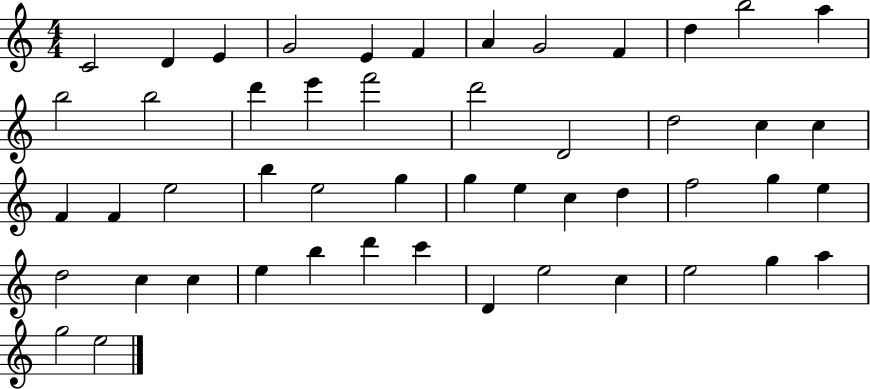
C4/h D4/q E4/q G4/h E4/q F4/q A4/q G4/h F4/q D5/q B5/h A5/q B5/h B5/h D6/q E6/q F6/h D6/h D4/h D5/h C5/q C5/q F4/q F4/q E5/h B5/q E5/h G5/q G5/q E5/q C5/q D5/q F5/h G5/q E5/q D5/h C5/q C5/q E5/q B5/q D6/q C6/q D4/q E5/h C5/q E5/h G5/q A5/q G5/h E5/h